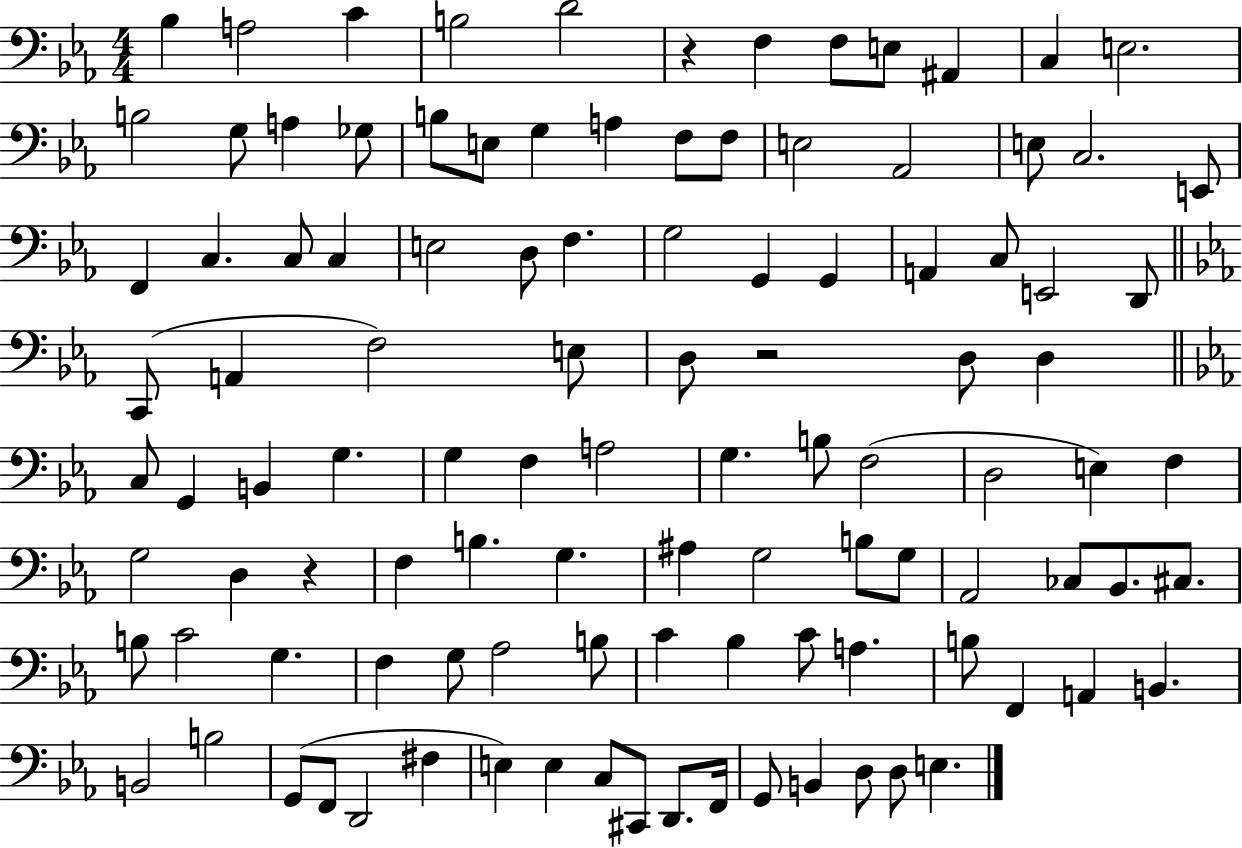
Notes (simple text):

Bb3/q A3/h C4/q B3/h D4/h R/q F3/q F3/e E3/e A#2/q C3/q E3/h. B3/h G3/e A3/q Gb3/e B3/e E3/e G3/q A3/q F3/e F3/e E3/h Ab2/h E3/e C3/h. E2/e F2/q C3/q. C3/e C3/q E3/h D3/e F3/q. G3/h G2/q G2/q A2/q C3/e E2/h D2/e C2/e A2/q F3/h E3/e D3/e R/h D3/e D3/q C3/e G2/q B2/q G3/q. G3/q F3/q A3/h G3/q. B3/e F3/h D3/h E3/q F3/q G3/h D3/q R/q F3/q B3/q. G3/q. A#3/q G3/h B3/e G3/e Ab2/h Cb3/e Bb2/e. C#3/e. B3/e C4/h G3/q. F3/q G3/e Ab3/h B3/e C4/q Bb3/q C4/e A3/q. B3/e F2/q A2/q B2/q. B2/h B3/h G2/e F2/e D2/h F#3/q E3/q E3/q C3/e C#2/e D2/e. F2/s G2/e B2/q D3/e D3/e E3/q.